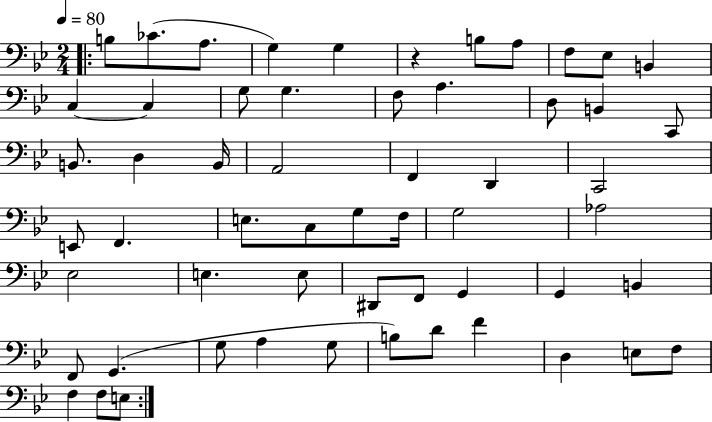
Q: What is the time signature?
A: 2/4